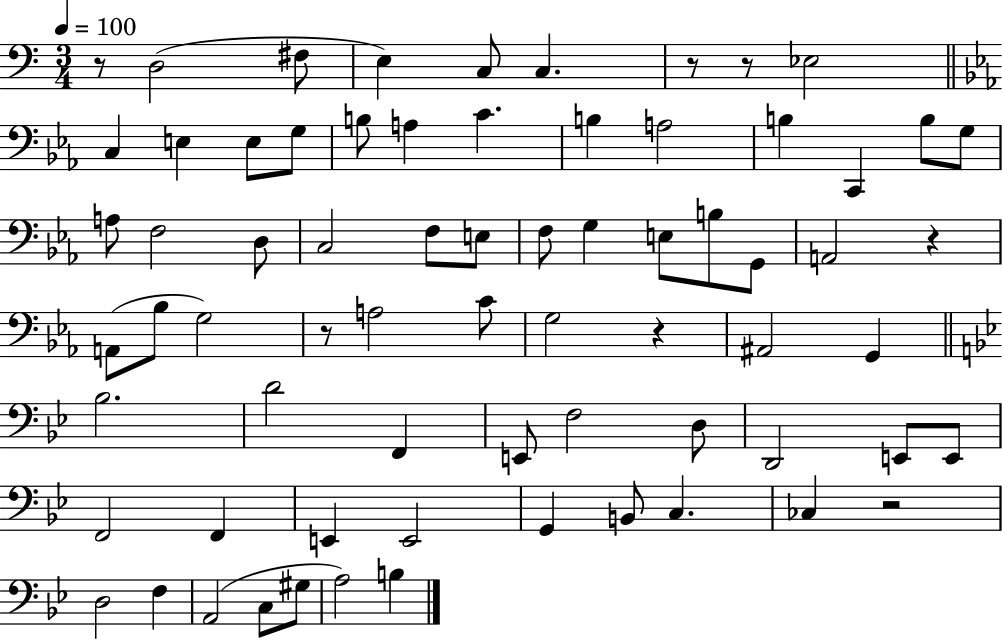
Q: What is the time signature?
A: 3/4